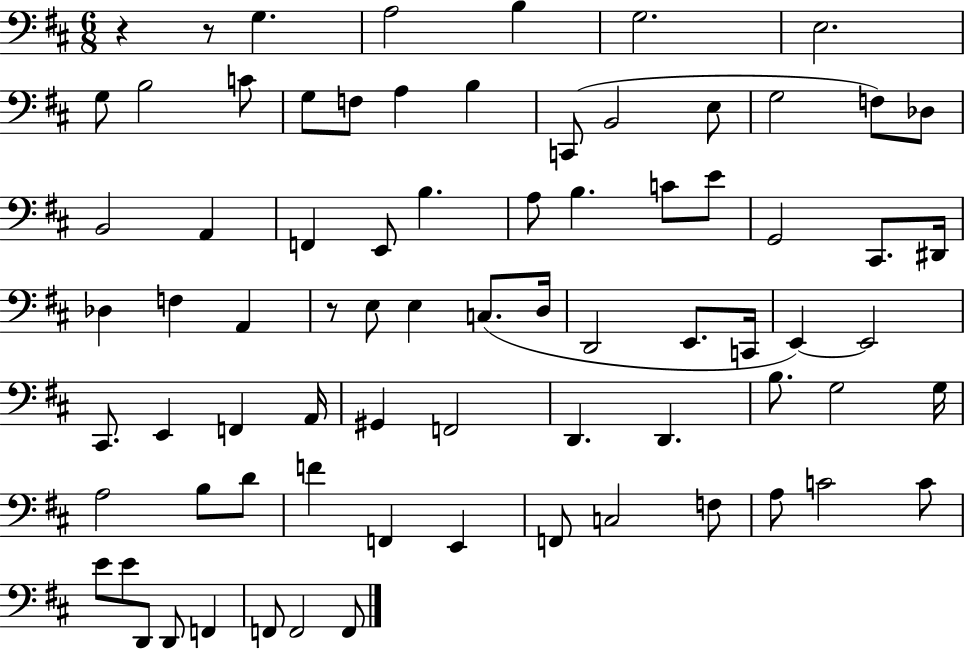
X:1
T:
M:6/8
L:1/8
K:D clef=bass
z2 z G,3 | A,4 B,2 | G,6 | E,6 |
G, B,4 =C | G, =F, A,2 B,2 | (=C,, B,,4 E, | G,4 =F,) _D, |
B,,4 A,,2 | =F,,2 E,, B,3 | A, B,3 =C E | G,,4 C,,3/2 ^D,,/2 |
_D,2 =F,2 A,,2 | z E, E,2 (=C,3/2 D,/2 | D,,4 E,,3/2 =C,,/2 | E,,2-) E,,4 |
C,,3/2 E,,2 =F,,2 A,,/2 | ^G,,2 =F,,4 | D,,3 D,,3 | B,3/2 G,4 G,/2 |
A,4 B, D | =F2 =F,,2 E,,2 | =F,, =C,4 =F, | A, =C4 =C |
E E D,, D,, =F,,2 | =F,, =F,,4 =F,, |]